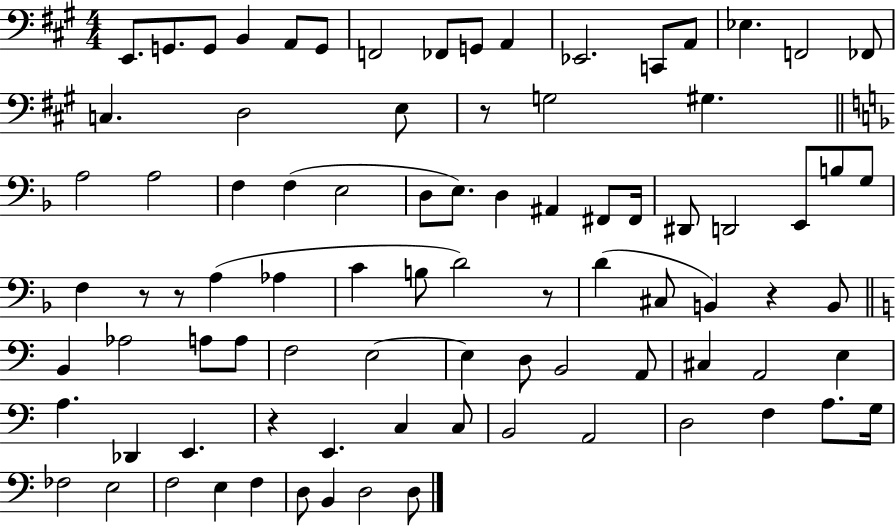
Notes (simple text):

E2/e. G2/e. G2/e B2/q A2/e G2/e F2/h Fb2/e G2/e A2/q Eb2/h. C2/e A2/e Eb3/q. F2/h Fb2/e C3/q. D3/h E3/e R/e G3/h G#3/q. A3/h A3/h F3/q F3/q E3/h D3/e E3/e. D3/q A#2/q F#2/e F#2/s D#2/e D2/h E2/e B3/e G3/e F3/q R/e R/e A3/q Ab3/q C4/q B3/e D4/h R/e D4/q C#3/e B2/q R/q B2/e B2/q Ab3/h A3/e A3/e F3/h E3/h E3/q D3/e B2/h A2/e C#3/q A2/h E3/q A3/q. Db2/q E2/q. R/q E2/q. C3/q C3/e B2/h A2/h D3/h F3/q A3/e. G3/s Fb3/h E3/h F3/h E3/q F3/q D3/e B2/q D3/h D3/e